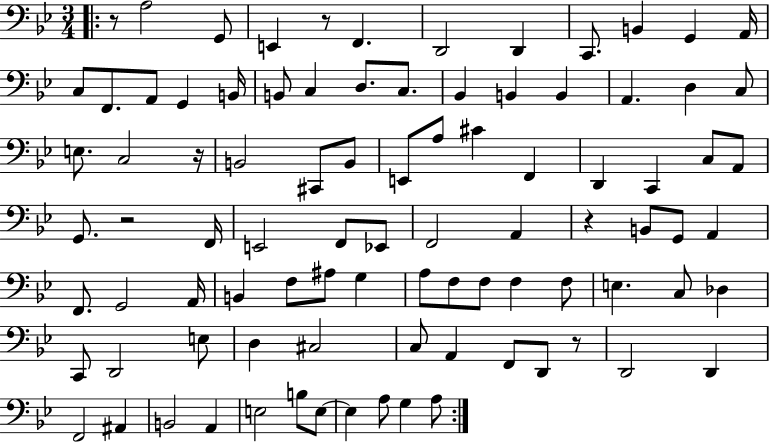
R/e A3/h G2/e E2/q R/e F2/q. D2/h D2/q C2/e. B2/q G2/q A2/s C3/e F2/e. A2/e G2/q B2/s B2/e C3/q D3/e. C3/e. Bb2/q B2/q B2/q A2/q. D3/q C3/e E3/e. C3/h R/s B2/h C#2/e B2/e E2/e A3/e C#4/q F2/q D2/q C2/q C3/e A2/e G2/e. R/h F2/s E2/h F2/e Eb2/e F2/h A2/q R/q B2/e G2/e A2/q F2/e. G2/h A2/s B2/q F3/e A#3/e G3/q A3/e F3/e F3/e F3/q F3/e E3/q. C3/e Db3/q C2/e D2/h E3/e D3/q C#3/h C3/e A2/q F2/e D2/e R/e D2/h D2/q F2/h A#2/q B2/h A2/q E3/h B3/e E3/e E3/q A3/e G3/q A3/e